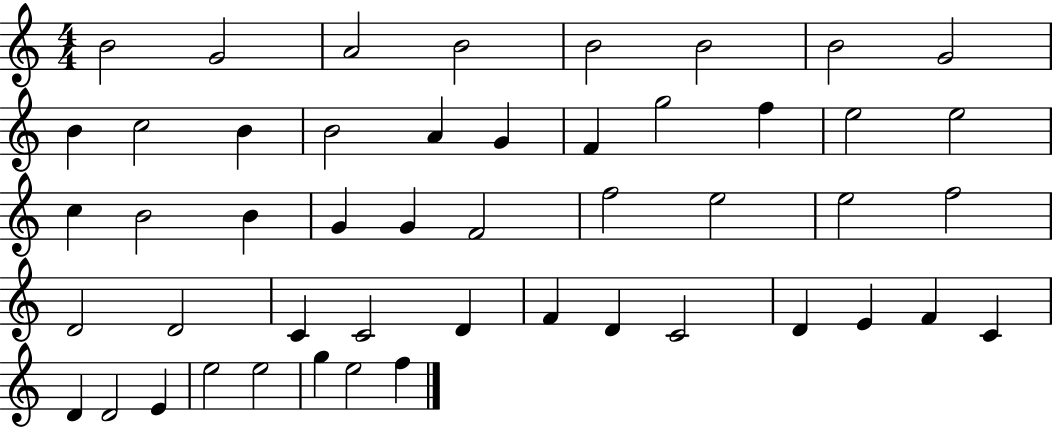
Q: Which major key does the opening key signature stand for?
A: C major